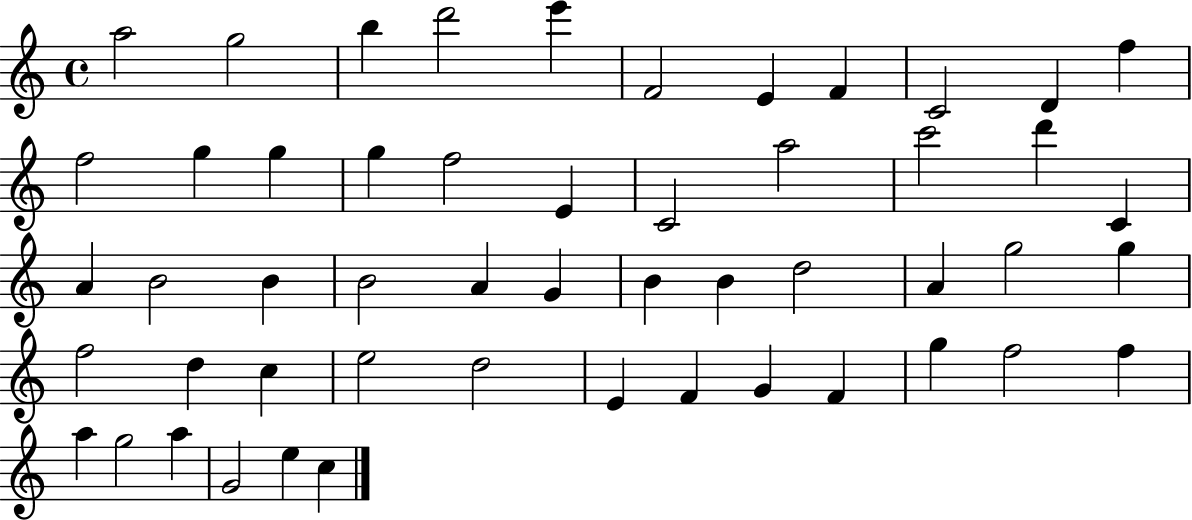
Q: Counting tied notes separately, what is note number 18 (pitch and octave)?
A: C4